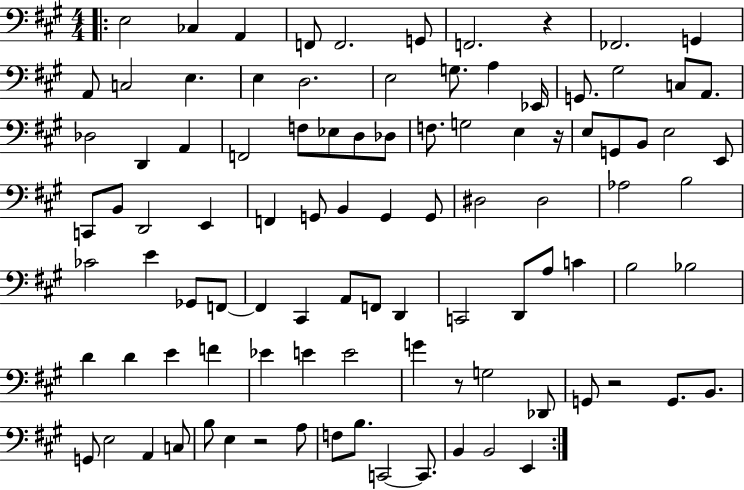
E3/h Cb3/q A2/q F2/e F2/h. G2/e F2/h. R/q Fb2/h. G2/q A2/e C3/h E3/q. E3/q D3/h. E3/h G3/e. A3/q Eb2/s G2/e. G#3/h C3/e A2/e. Db3/h D2/q A2/q F2/h F3/e Eb3/e D3/e Db3/e F3/e. G3/h E3/q R/s E3/e G2/e B2/e E3/h E2/e C2/e B2/e D2/h E2/q F2/q G2/e B2/q G2/q G2/e D#3/h D#3/h Ab3/h B3/h Cb4/h E4/q Gb2/e F2/e F2/q C#2/q A2/e F2/e D2/q C2/h D2/e A3/e C4/q B3/h Bb3/h D4/q D4/q E4/q F4/q Eb4/q E4/q E4/h G4/q R/e G3/h Db2/e G2/e R/h G2/e. B2/e. G2/e E3/h A2/q C3/e B3/e E3/q R/h A3/e F3/e B3/e. C2/h C2/e. B2/q B2/h E2/q